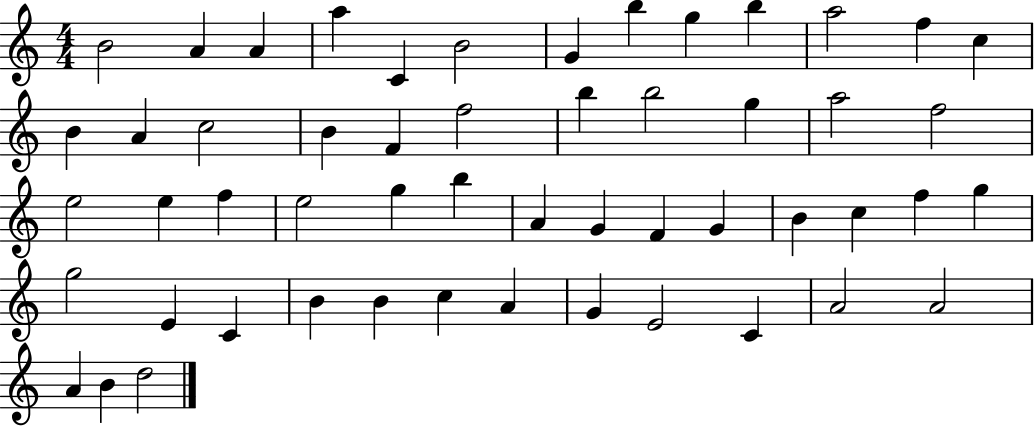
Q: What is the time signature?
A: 4/4